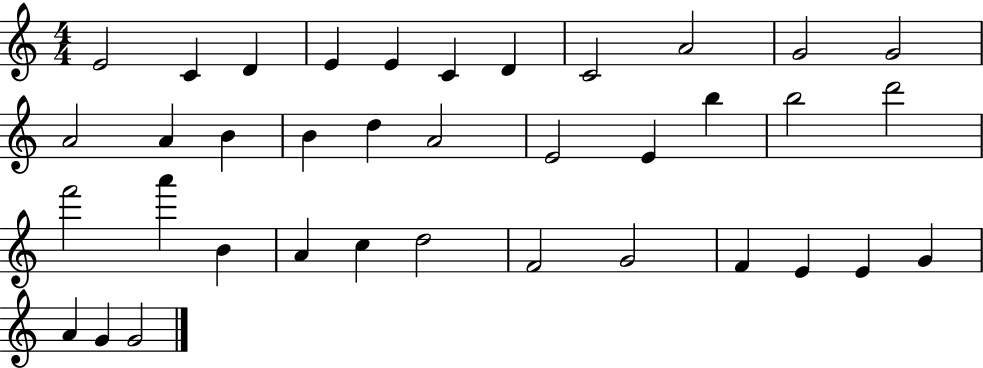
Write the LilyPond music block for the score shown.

{
  \clef treble
  \numericTimeSignature
  \time 4/4
  \key c \major
  e'2 c'4 d'4 | e'4 e'4 c'4 d'4 | c'2 a'2 | g'2 g'2 | \break a'2 a'4 b'4 | b'4 d''4 a'2 | e'2 e'4 b''4 | b''2 d'''2 | \break f'''2 a'''4 b'4 | a'4 c''4 d''2 | f'2 g'2 | f'4 e'4 e'4 g'4 | \break a'4 g'4 g'2 | \bar "|."
}